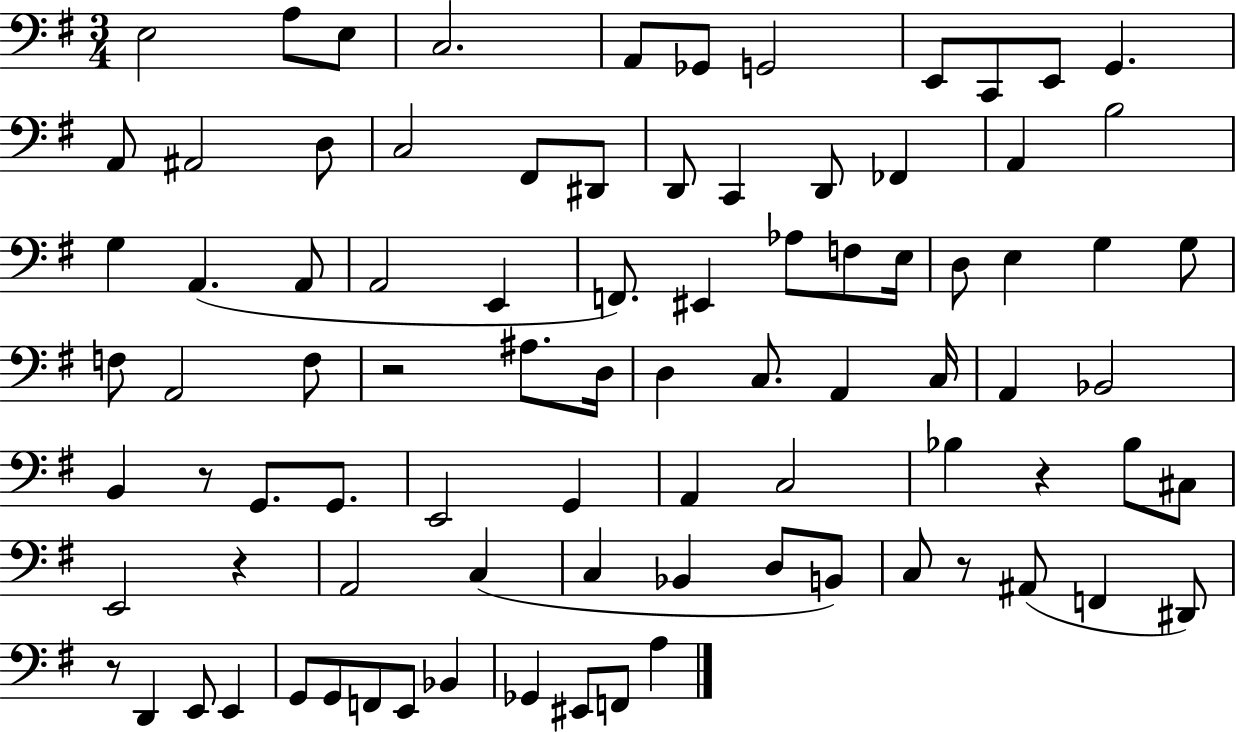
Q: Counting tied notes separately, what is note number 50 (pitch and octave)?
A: G2